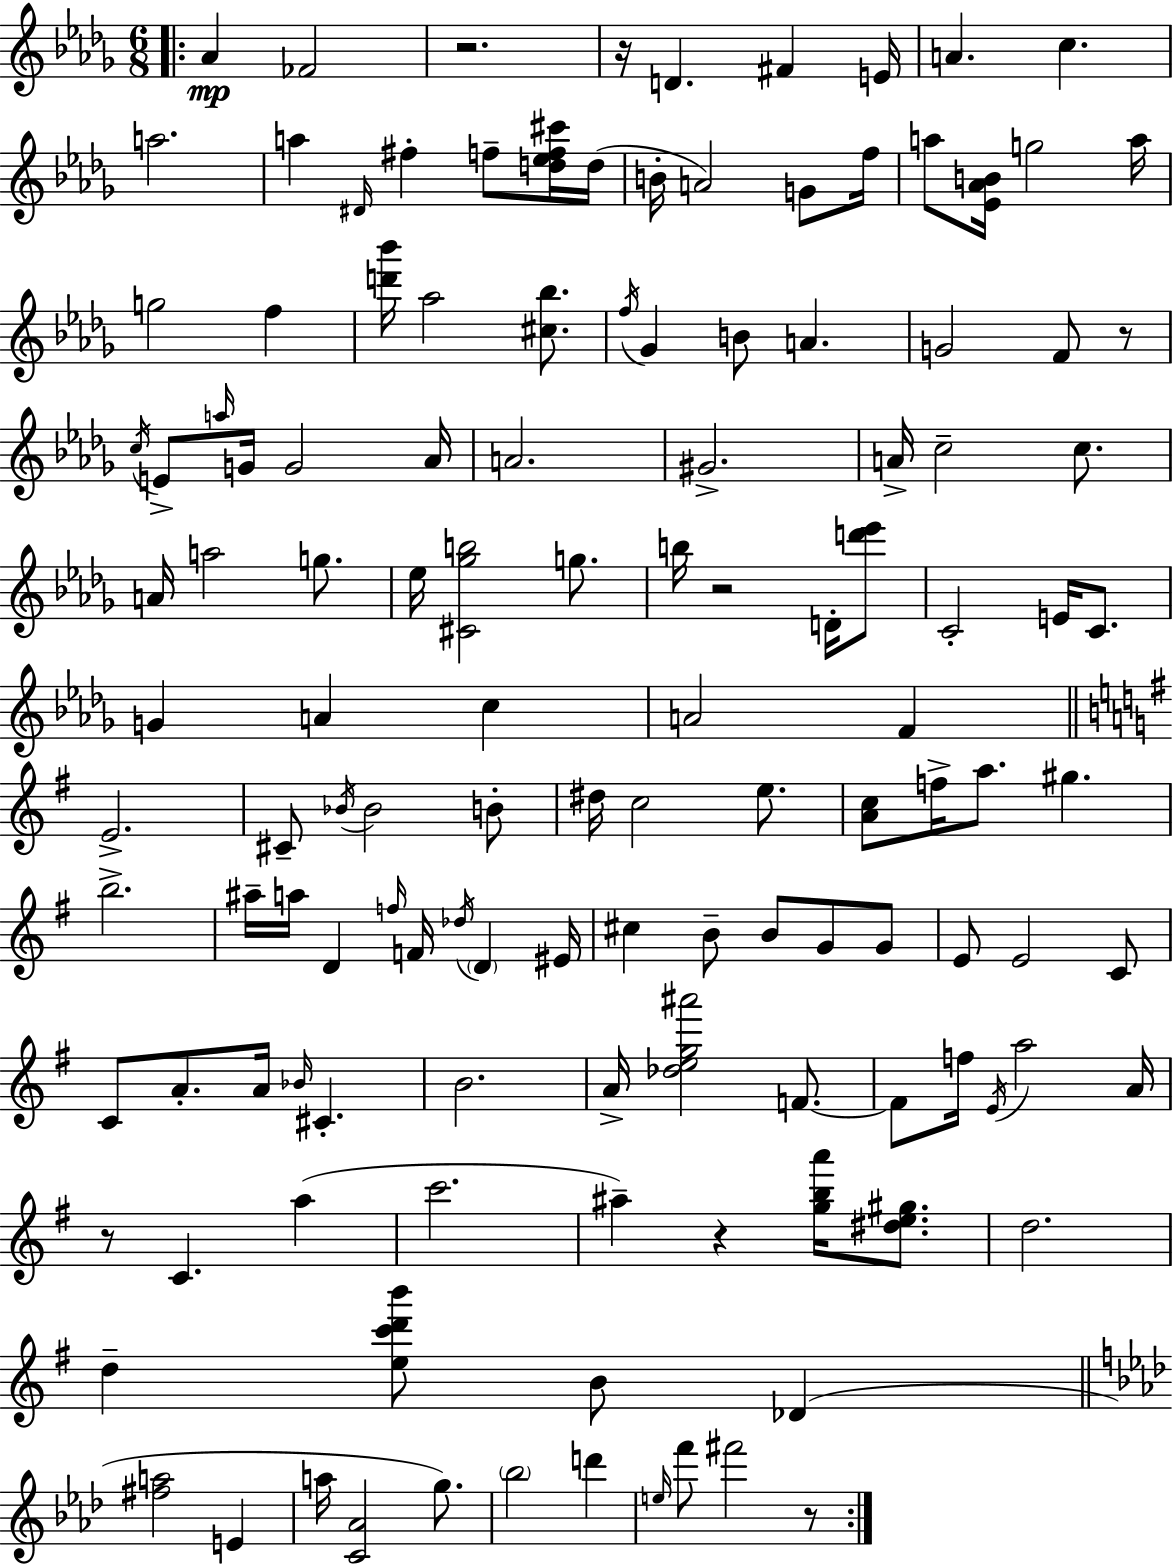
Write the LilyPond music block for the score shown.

{
  \clef treble
  \numericTimeSignature
  \time 6/8
  \key bes \minor
  \repeat volta 2 { \bar ".|:" aes'4\mp fes'2 | r2. | r16 d'4. fis'4 e'16 | a'4. c''4. | \break a''2. | a''4 \grace { dis'16 } fis''4-. f''8-- <d'' ees'' f'' cis'''>16 d''16( | b'16-. a'2) g'8 f''16 | a''8 <ees' aes' b'>16 g''2 a''16 | \break g''2 f''4 | <d''' bes'''>16 aes''2 <cis'' bes''>8. | \acciaccatura { f''16 } ges'4 b'8 a'4. | g'2 f'8 r8 | \break \acciaccatura { c''16 } e'8-> \grace { a''16 } g'16 g'2 aes'16 | a'2. | gis'2.-> | a'16-> c''2-- c''8. | \break a'16 a''2 g''8. | ees''16 <cis' ges'' b''>2 g''8. | b''16 r2 d'16-. <d''' ees'''>8 | c'2-. e'16 c'8. | \break g'4 a'4 c''4 | a'2 f'4 | \bar "||" \break \key g \major e'2.-> | cis'8-- \acciaccatura { bes'16 } bes'2 b'8-. | dis''16 c''2 e''8. | <a' c''>8 f''16-> a''8. gis''4. | \break b''2.-> | ais''16-- a''16 d'4 \grace { f''16 } f'16 \acciaccatura { des''16 } \parenthesize d'4 eis'16 | cis''4 b'8-- b'8 g'8 g'8 | e'8 e'2 c'8 | \break c'8 a'8.-. a'16 \grace { bes'16 } cis'4.-. | b'2. | a'16-> <des'' e'' g'' ais'''>2 f'8.~ | f'8 f''16 \acciaccatura { e'16 } a''2 a'16 | \break r8 c'4. a''4( | c'''2. | ais''4--) r4 <g'' b'' a'''>16 <dis'' e'' gis''>8. | d''2. | \break d''4-- <e'' c''' d''' b'''>8 b'8 des'4( | \bar "||" \break \key aes \major <fis'' a''>2 e'4 | a''16 <c' aes'>2 g''8.) | \parenthesize bes''2 d'''4 | \grace { e''16 } f'''8 fis'''2 r8 | \break }
}